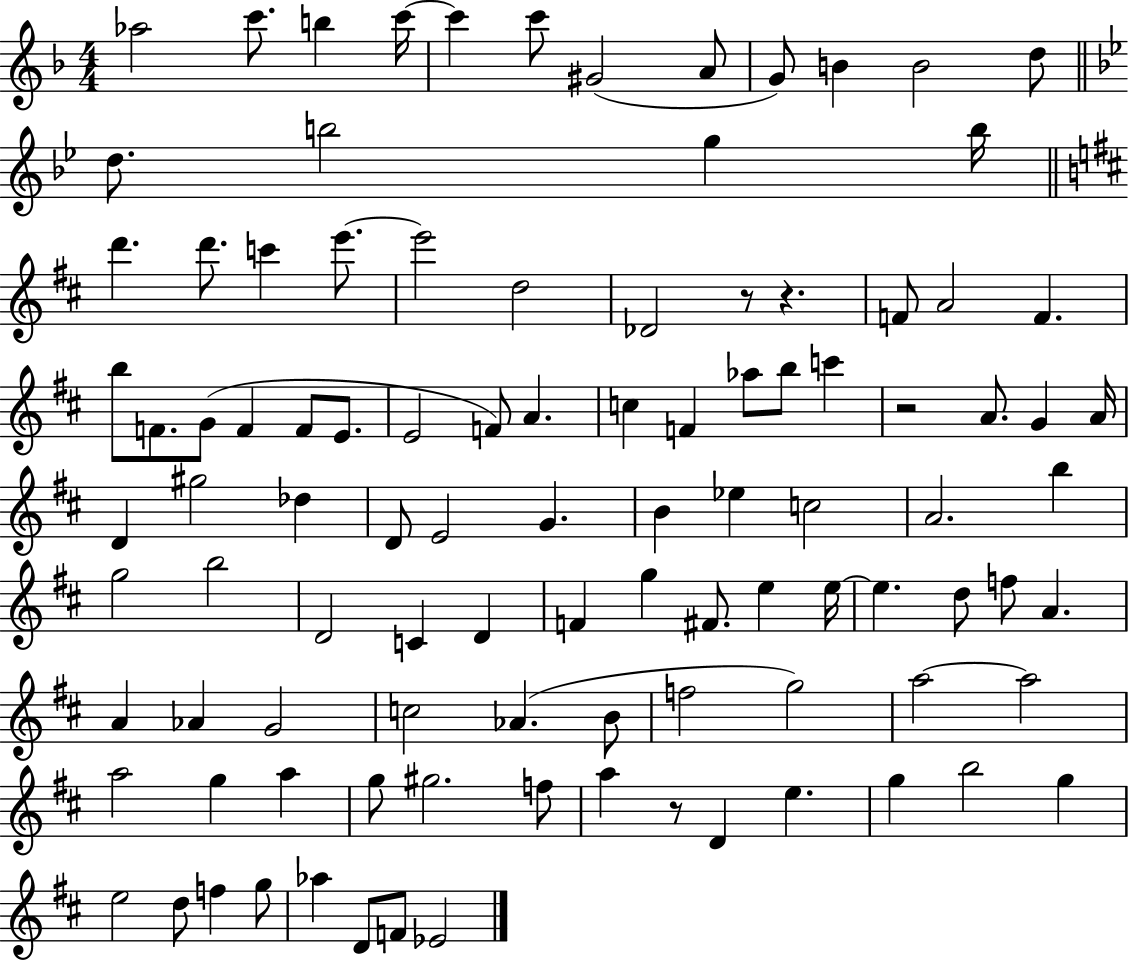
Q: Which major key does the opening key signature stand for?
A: F major